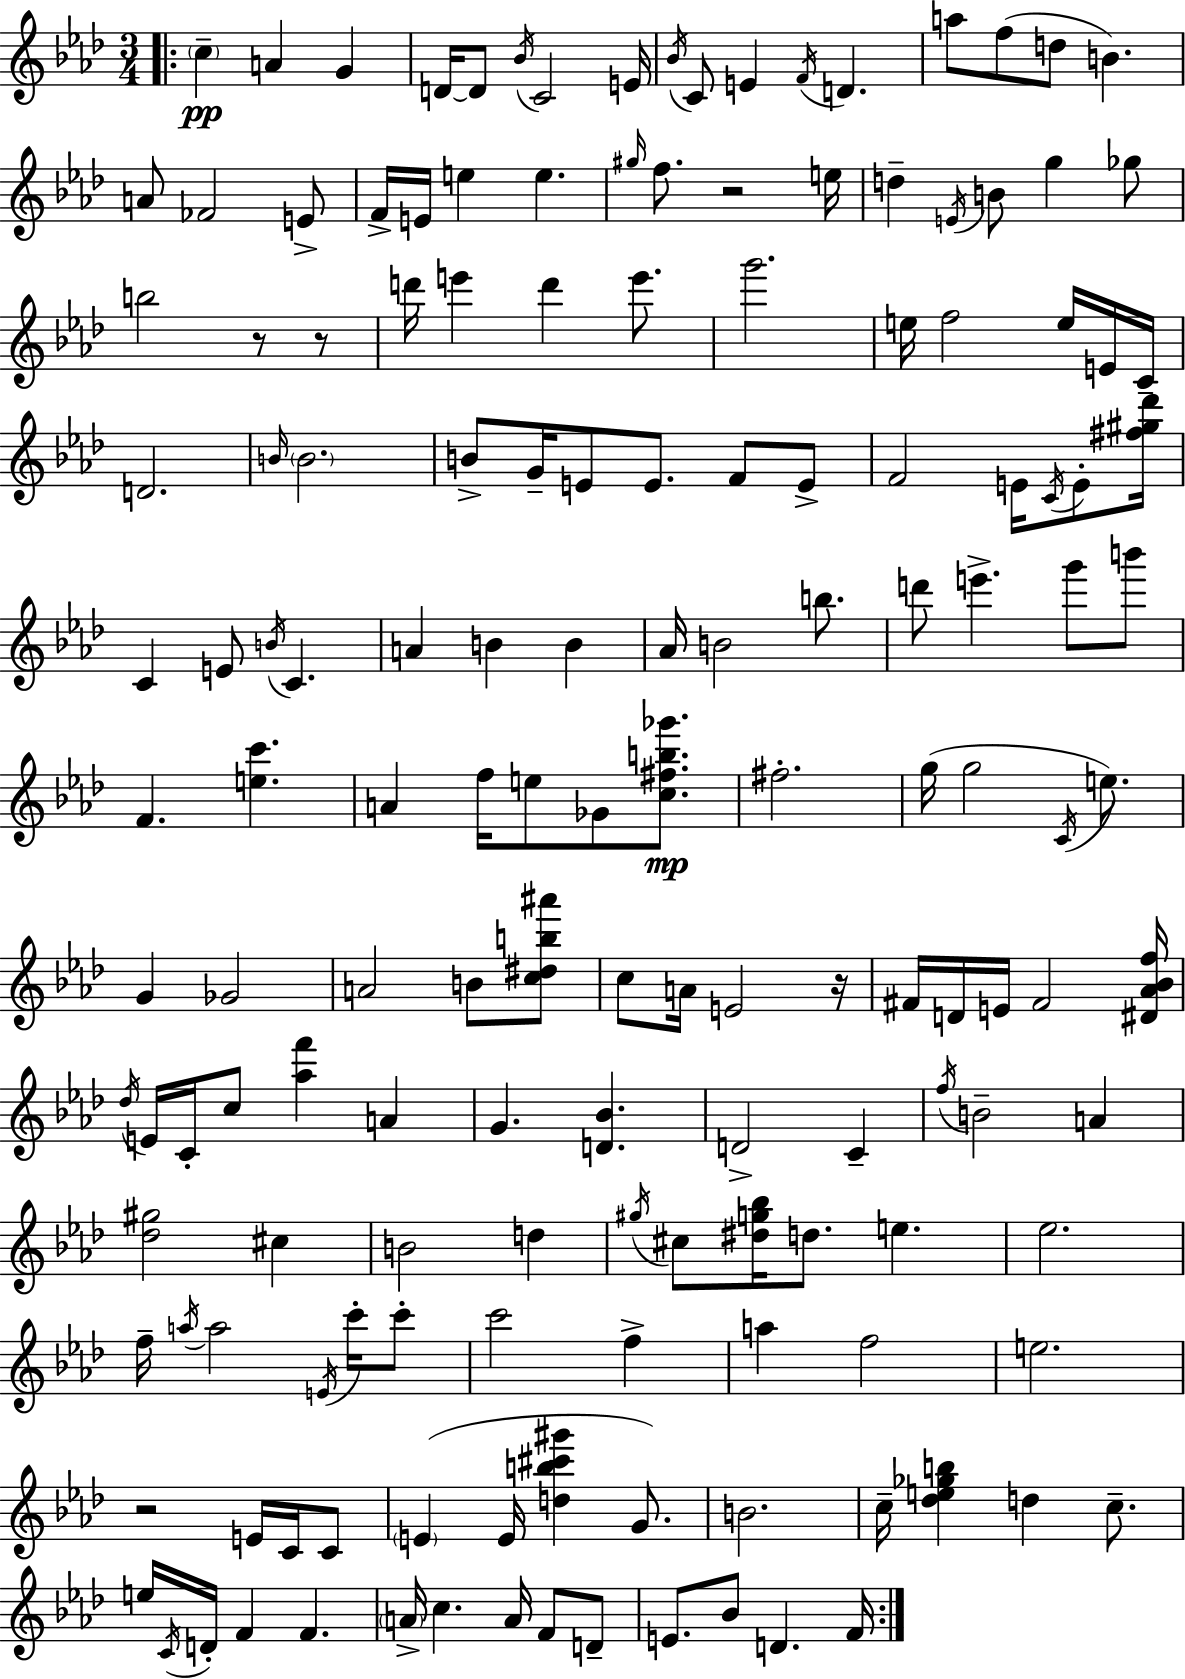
C5/q A4/q G4/q D4/s D4/e {Bb4/s} C4/h E4/s {Bb4/s} C4/e E4/q {F4/s} D4/q. A5/e F5/e D5/e B4/q. A4/e Fb4/h E4/e F4/s E4/s E5/q E5/q. {G#5/s} F5/e. R/h E5/s D5/q {E4/s} B4/e G5/q Gb5/e B5/h R/e R/e D6/s E6/q D6/q E6/e. G6/h. E5/s F5/h E5/s E4/s C4/s D4/h. {B4/s} B4/h. B4/e G4/s E4/e E4/e. F4/e E4/e F4/h E4/s {C4/s} E4/e [F#5,G#5,Db6]/s C4/q E4/e {B4/s} C4/q. A4/q B4/q B4/q Ab4/s B4/h B5/e. D6/e E6/q. G6/e B6/e F4/q. [E5,C6]/q. A4/q F5/s E5/e Gb4/e [C5,F#5,B5,Gb6]/e. F#5/h. G5/s G5/h {C4/s} E5/e. G4/q Gb4/h A4/h B4/e [C5,D#5,B5,A#6]/e C5/e A4/s E4/h R/s F#4/s D4/s E4/s F#4/h [D#4,Ab4,Bb4,F5]/s {Db5/s} E4/s C4/s C5/e [Ab5,F6]/q A4/q G4/q. [D4,Bb4]/q. D4/h C4/q {F5/s} B4/h A4/q [Db5,G#5]/h C#5/q B4/h D5/q {G#5/s} C#5/e [D#5,G5,Bb5]/s D5/e. E5/q. Eb5/h. F5/s {A5/s} A5/h {E4/s} C6/s C6/e C6/h F5/q A5/q F5/h E5/h. R/h E4/s C4/s C4/e E4/q E4/s [D5,B5,C#6,G#6]/q G4/e. B4/h. C5/s [Db5,E5,Gb5,B5]/q D5/q C5/e. E5/s {C4/s} D4/s F4/q F4/q. A4/s C5/q. A4/s F4/e D4/e E4/e. Bb4/e D4/q. F4/s